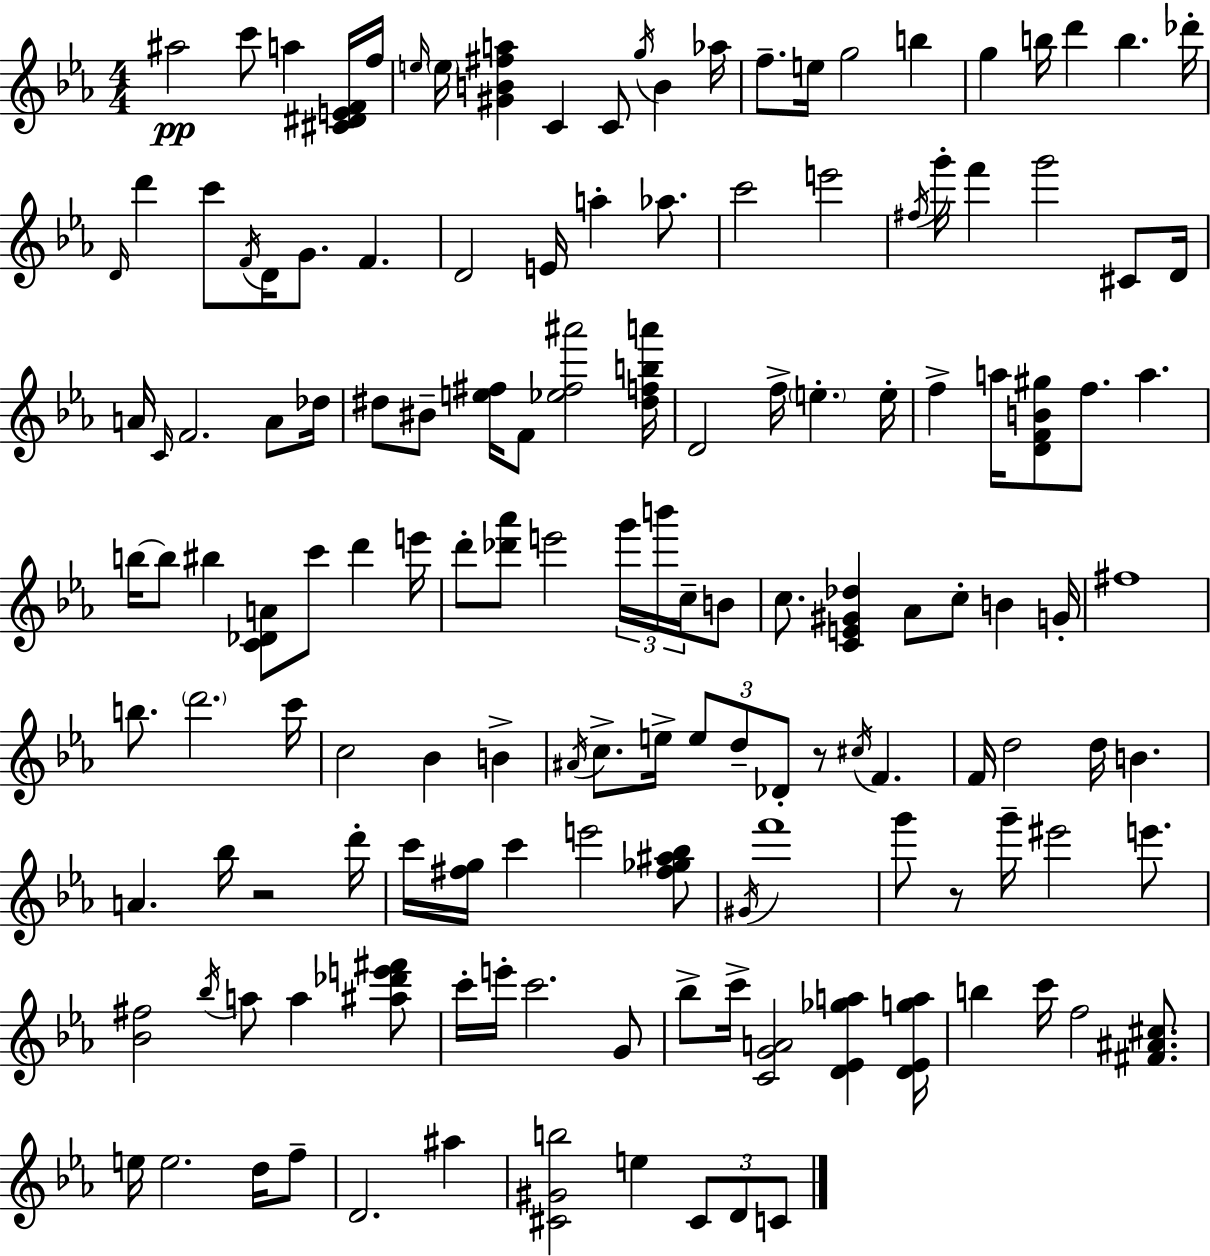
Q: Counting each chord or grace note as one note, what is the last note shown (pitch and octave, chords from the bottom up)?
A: C4